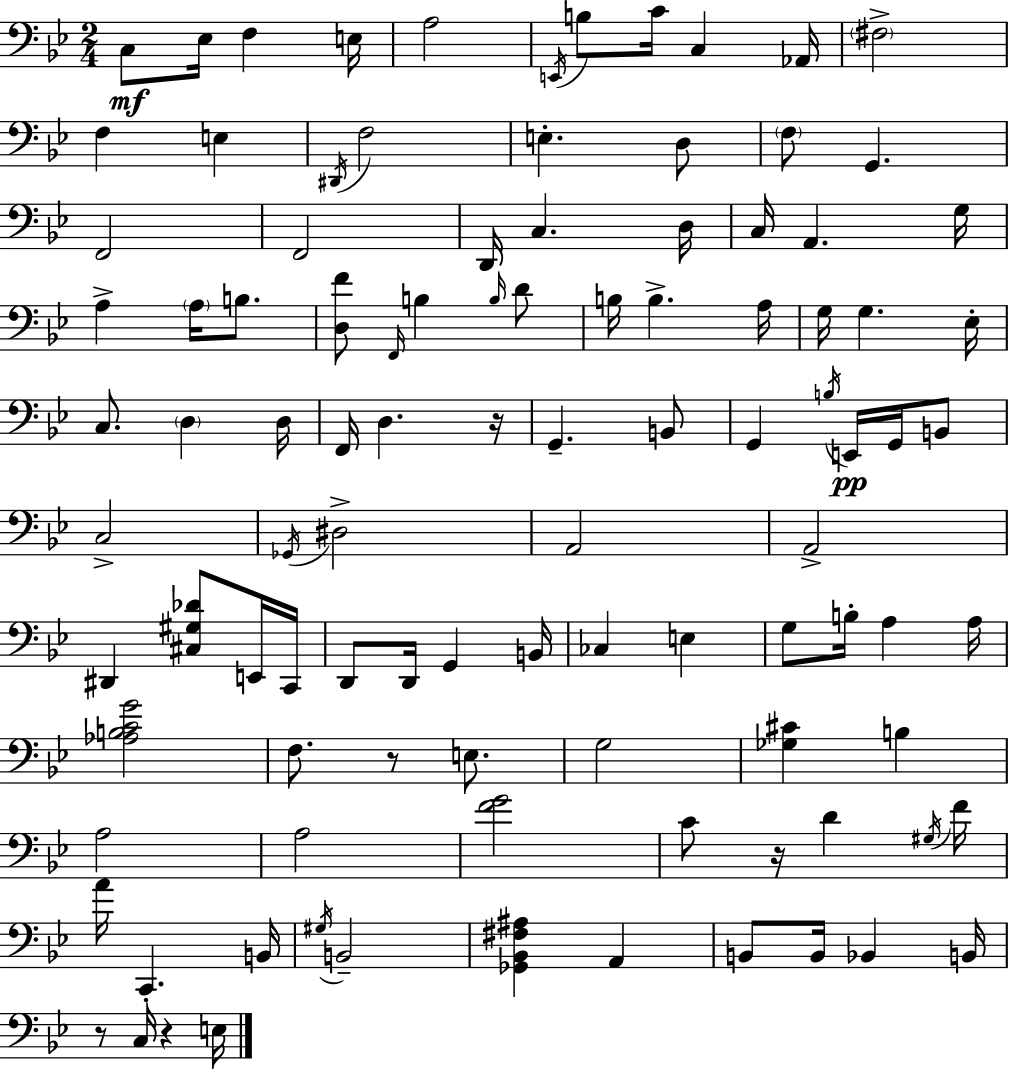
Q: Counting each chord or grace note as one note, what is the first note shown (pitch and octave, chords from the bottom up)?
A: C3